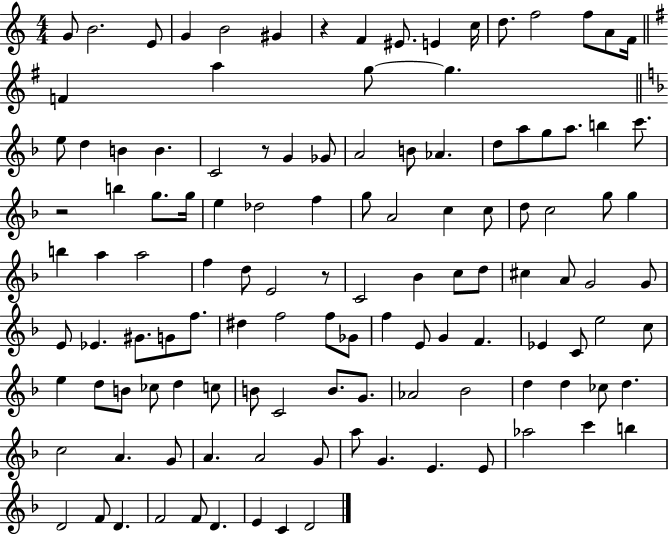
{
  \clef treble
  \numericTimeSignature
  \time 4/4
  \key c \major
  g'8 b'2. e'8 | g'4 b'2 gis'4 | r4 f'4 eis'8. e'4 c''16 | d''8. f''2 f''8 a'8 f'16 | \break \bar "||" \break \key g \major f'4 a''4 g''8~ g''4. | \bar "||" \break \key f \major e''8 d''4 b'4 b'4. | c'2 r8 g'4 ges'8 | a'2 b'8 aes'4. | d''8 a''8 g''8 a''8. b''4 c'''8. | \break r2 b''4 g''8. g''16 | e''4 des''2 f''4 | g''8 a'2 c''4 c''8 | d''8 c''2 g''8 g''4 | \break b''4 a''4 a''2 | f''4 d''8 e'2 r8 | c'2 bes'4 c''8 d''8 | cis''4 a'8 g'2 g'8 | \break e'8 ees'4. gis'8. g'8 f''8. | dis''4 f''2 f''8 ges'8 | f''4 e'8 g'4 f'4. | ees'4 c'8 e''2 c''8 | \break e''4 d''8 b'8 ces''8 d''4 c''8 | b'8 c'2 b'8. g'8. | aes'2 bes'2 | d''4 d''4 ces''8 d''4. | \break c''2 a'4. g'8 | a'4. a'2 g'8 | a''8 g'4. e'4. e'8 | aes''2 c'''4 b''4 | \break d'2 f'8 d'4. | f'2 f'8 d'4. | e'4 c'4 d'2 | \bar "|."
}